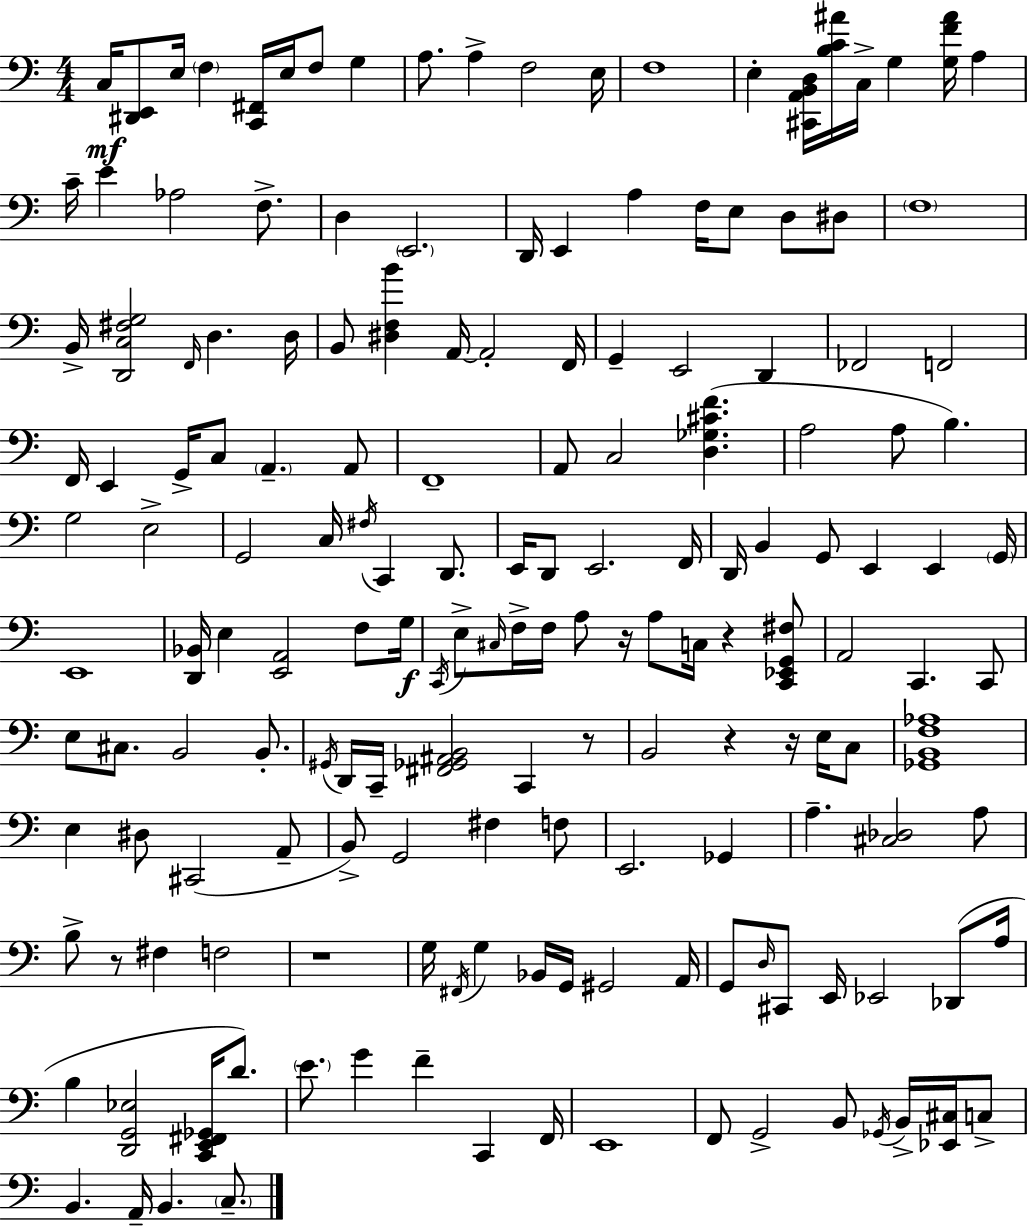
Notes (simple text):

C3/s [D#2,E2]/e E3/s F3/q [C2,F#2]/s E3/s F3/e G3/q A3/e. A3/q F3/h E3/s F3/w E3/q [C#2,A2,B2,D3]/s [B3,C4,A#4]/s C3/s G3/q [G3,F4,A#4]/s A3/q C4/s E4/q Ab3/h F3/e. D3/q E2/h. D2/s E2/q A3/q F3/s E3/e D3/e D#3/e F3/w B2/s [D2,C3,F#3,G3]/h {F2/s} D3/q. D3/s B2/e [D#3,F3,B4]/q A2/s A2/h F2/s G2/q E2/h D2/q Fb2/h F2/h F2/s E2/q G2/s C3/e A2/q. A2/e F2/w A2/e C3/h [D3,Gb3,C#4,F4]/q. A3/h A3/e B3/q. G3/h E3/h G2/h C3/s {F#3/s} C2/q D2/e. E2/s D2/e E2/h. F2/s D2/s B2/q G2/e E2/q E2/q G2/s E2/w [D2,Bb2]/s E3/q [E2,A2]/h F3/e G3/s {C2/s} E3/e {C#3/s} F3/s F3/s A3/e R/s A3/e C3/s R/q [C2,Eb2,G2,F#3]/e A2/h C2/q. C2/e E3/e C#3/e. B2/h B2/e. {G#2/s} D2/s C2/s [F#2,Gb2,A#2,B2]/h C2/q R/e B2/h R/q R/s E3/s C3/e [Gb2,B2,F3,Ab3]/w E3/q D#3/e C#2/h A2/e B2/e G2/h F#3/q F3/e E2/h. Gb2/q A3/q. [C#3,Db3]/h A3/e B3/e R/e F#3/q F3/h R/w G3/s {F#2/s} G3/q Bb2/s G2/s G#2/h A2/s G2/e {D3/s} C#2/e E2/s Eb2/h Db2/e A3/s B3/q [D2,G2,Eb3]/h [C2,E2,F#2,Gb2]/s D4/e. E4/e. G4/q F4/q C2/q F2/s E2/w F2/e G2/h B2/e {Gb2/s} B2/s [Eb2,C#3]/s C3/e B2/q. A2/s B2/q. C3/e.